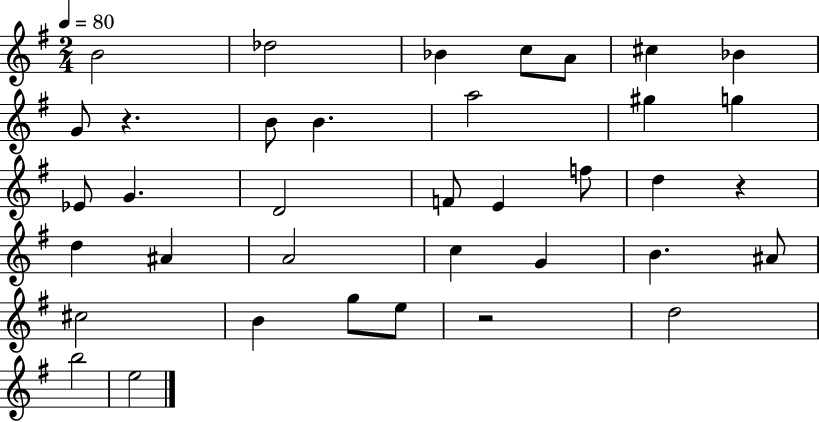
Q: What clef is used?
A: treble